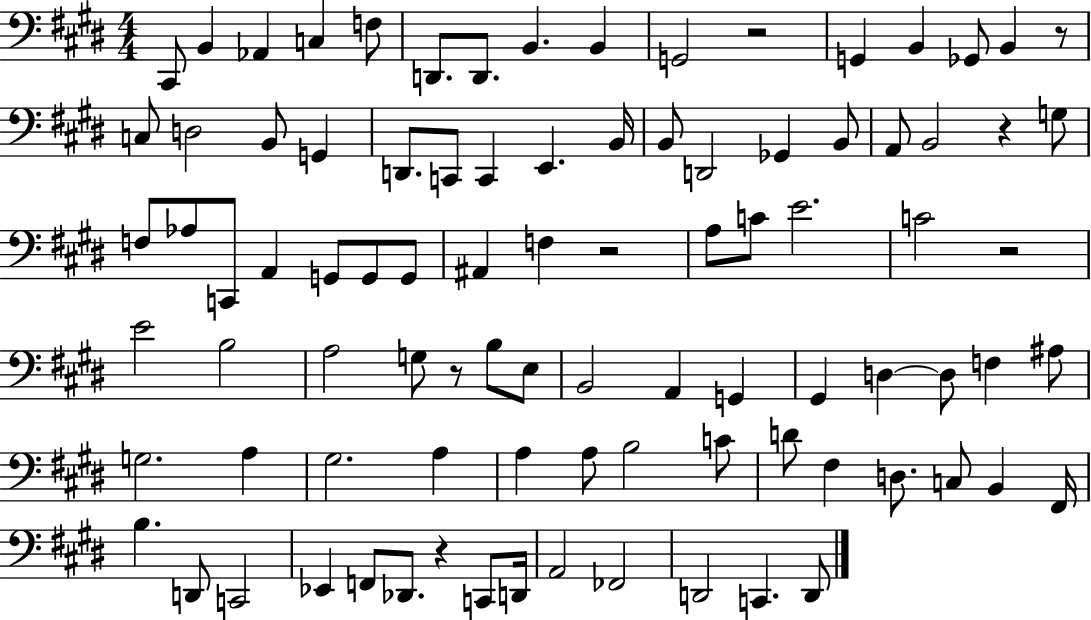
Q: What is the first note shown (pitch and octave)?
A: C#2